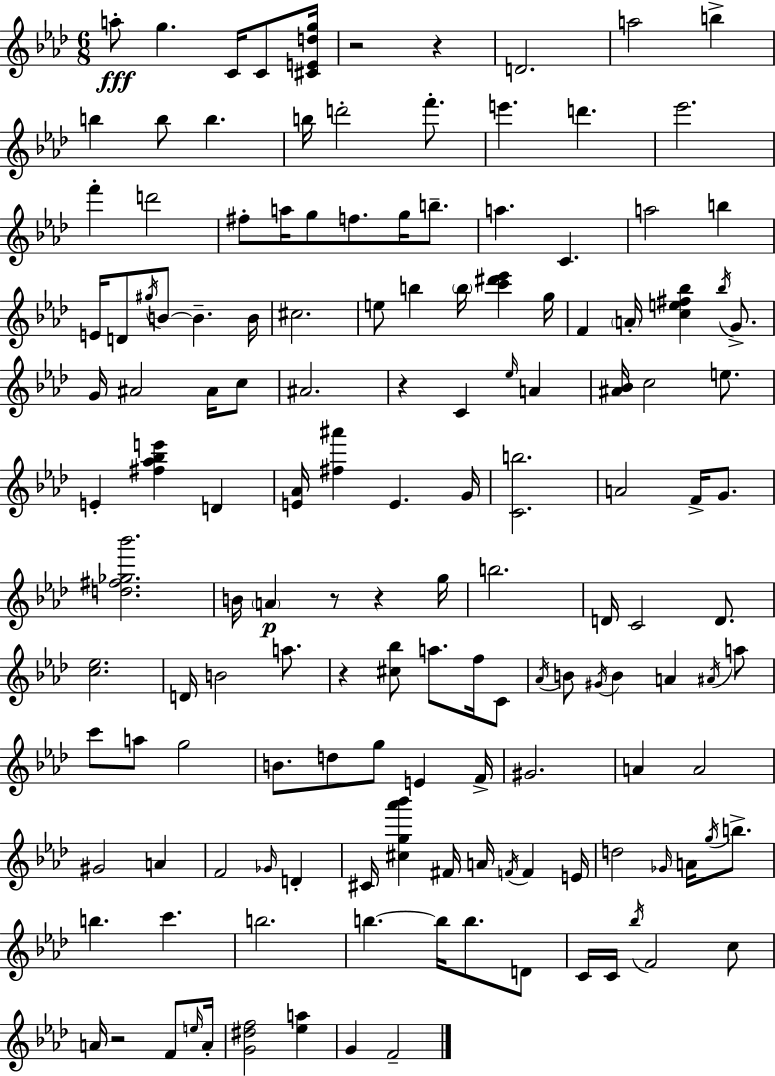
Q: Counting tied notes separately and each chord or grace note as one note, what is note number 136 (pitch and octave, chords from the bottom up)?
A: [G4,D#5,F5]